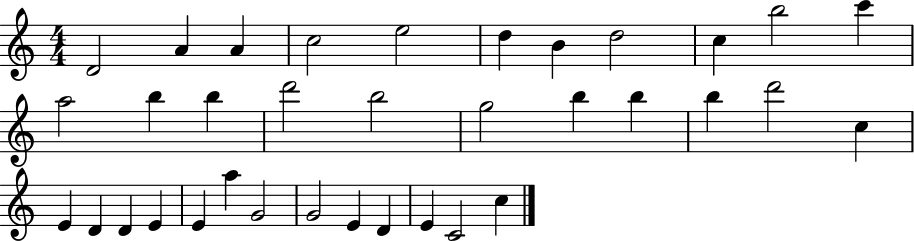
D4/h A4/q A4/q C5/h E5/h D5/q B4/q D5/h C5/q B5/h C6/q A5/h B5/q B5/q D6/h B5/h G5/h B5/q B5/q B5/q D6/h C5/q E4/q D4/q D4/q E4/q E4/q A5/q G4/h G4/h E4/q D4/q E4/q C4/h C5/q